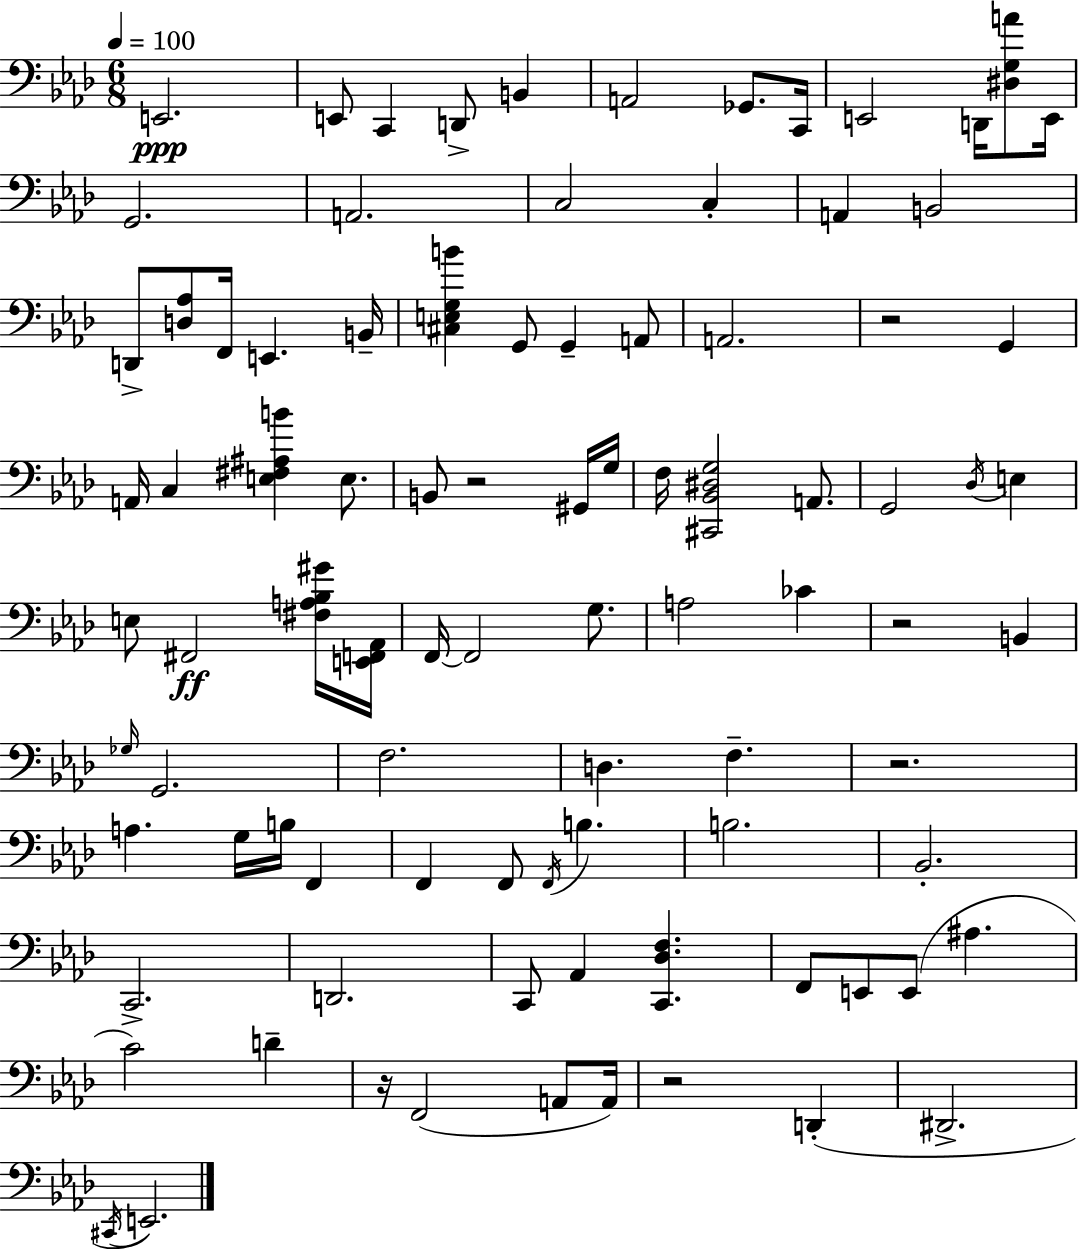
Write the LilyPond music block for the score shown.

{
  \clef bass
  \numericTimeSignature
  \time 6/8
  \key f \minor
  \tempo 4 = 100
  e,2.\ppp | e,8 c,4 d,8-> b,4 | a,2 ges,8. c,16 | e,2 d,16 <dis g a'>8 e,16 | \break g,2. | a,2. | c2 c4-. | a,4 b,2 | \break d,8-> <d aes>8 f,16 e,4. b,16-- | <cis e g b'>4 g,8 g,4-- a,8 | a,2. | r2 g,4 | \break a,16 c4 <e fis ais b'>4 e8. | b,8 r2 gis,16 g16 | f16 <cis, bes, dis g>2 a,8. | g,2 \acciaccatura { des16 } e4 | \break e8 fis,2\ff <fis a bes gis'>16 <e, f, aes,>16 | f,16~ f,2 g8. | a2 ces'4 | r2 b,4 | \break \grace { ges16 } g,2. | f2. | d4. f4.-- | r2. | \break a4. g16 b16 f,4 | f,4 f,8 \acciaccatura { f,16 } b4. | b2. | bes,2.-. | \break c,2.-> | d,2. | c,8 aes,4 <c, des f>4. | f,8 e,8 e,8( ais4. | \break c'2) d'4-- | r16 f,2( a,8 a,16) | r2 d,4-.( | dis,2.-> | \break \acciaccatura { cis,16 } e,2.) | \bar "|."
}